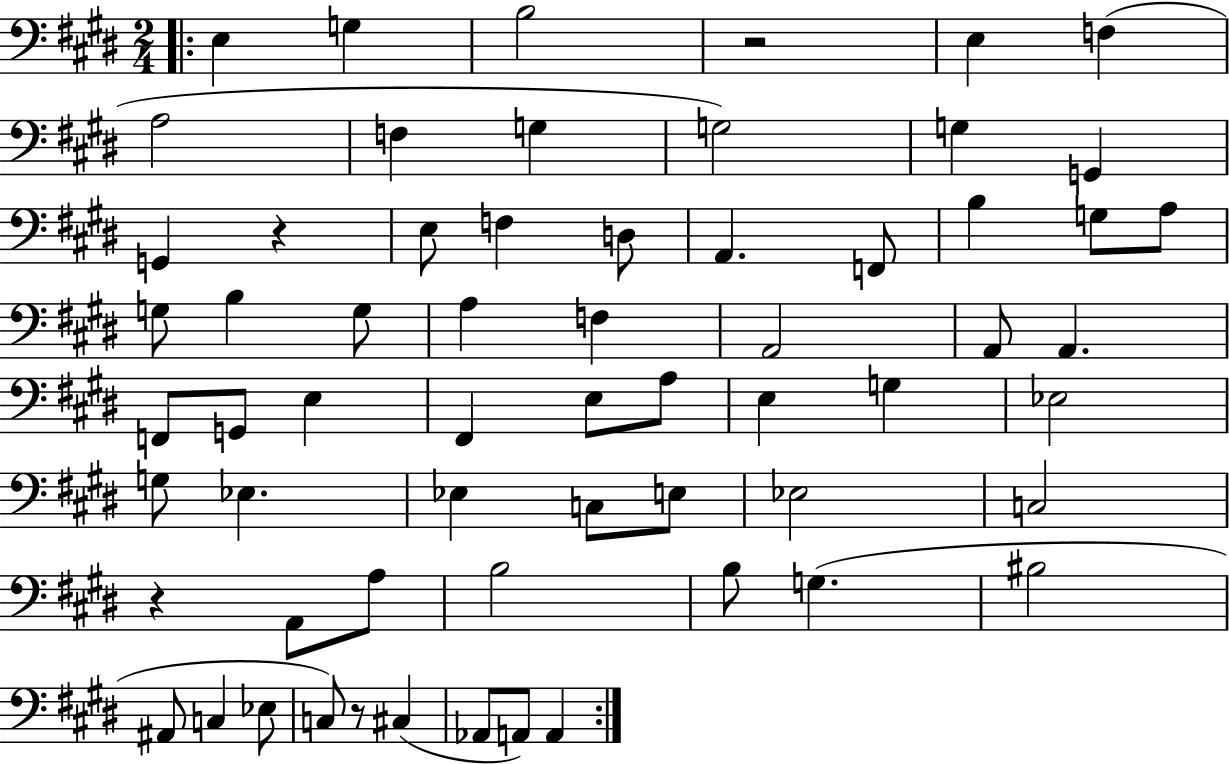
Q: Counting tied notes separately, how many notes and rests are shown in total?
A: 62